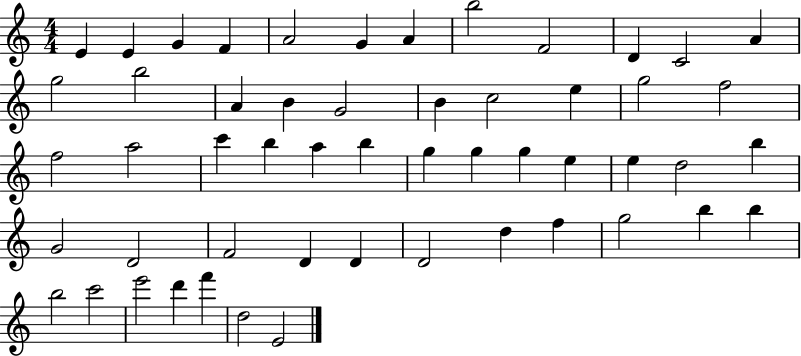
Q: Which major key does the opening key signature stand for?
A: C major